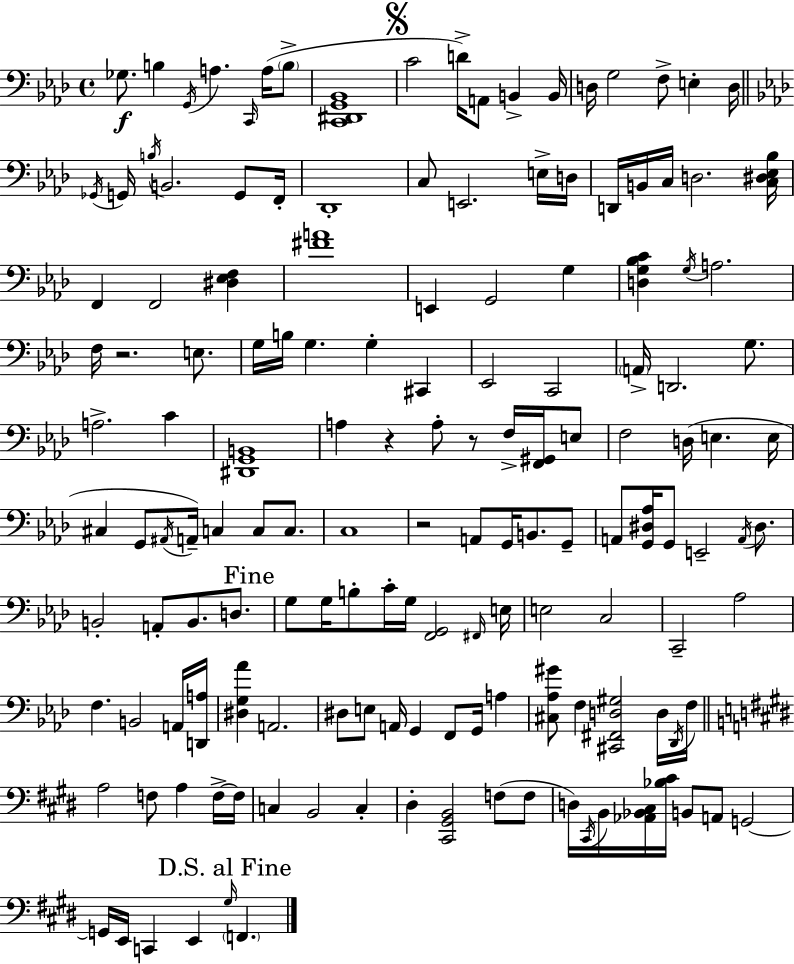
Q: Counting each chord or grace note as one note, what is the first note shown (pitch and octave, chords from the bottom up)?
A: Gb3